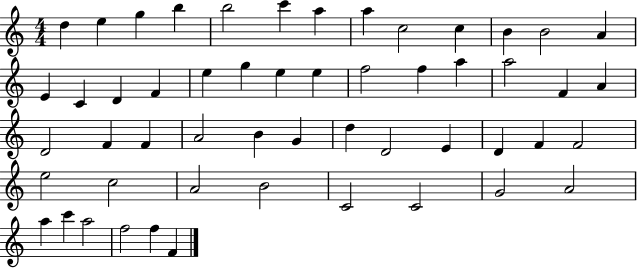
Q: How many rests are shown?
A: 0